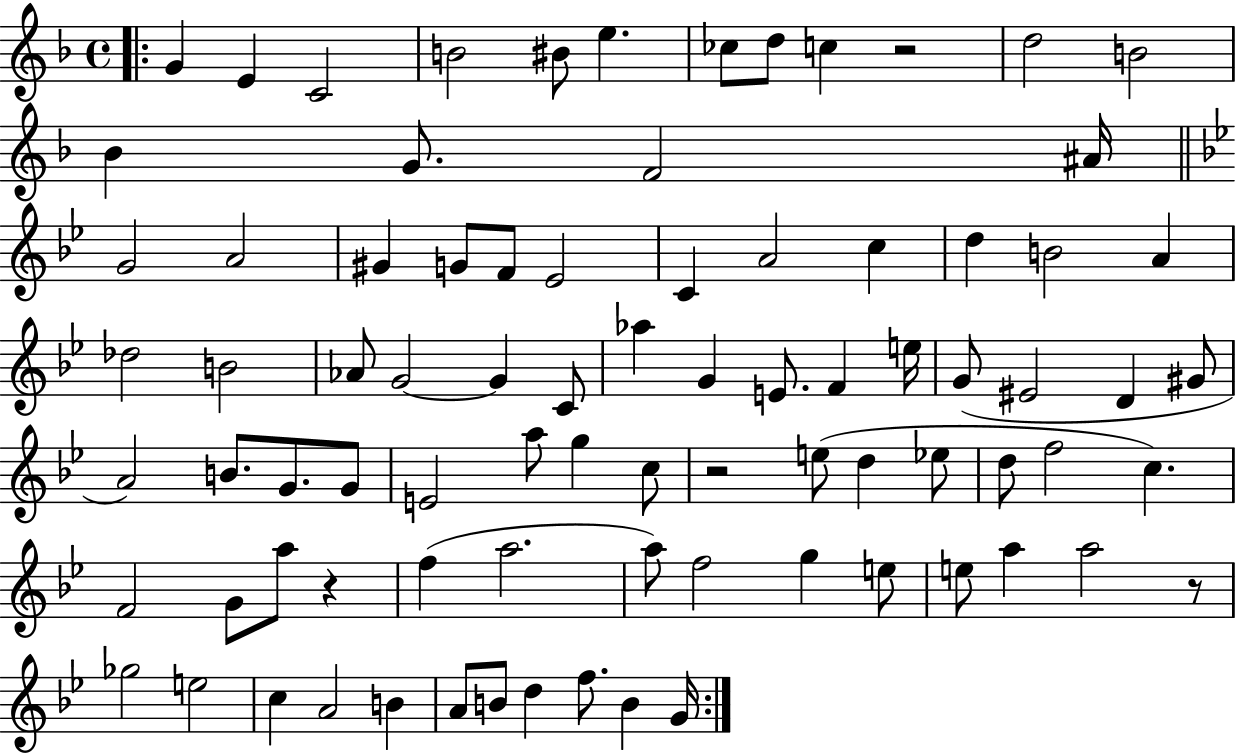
{
  \clef treble
  \time 4/4
  \defaultTimeSignature
  \key f \major
  \repeat volta 2 { \bar ".|:" g'4 e'4 c'2 | b'2 bis'8 e''4. | ces''8 d''8 c''4 r2 | d''2 b'2 | \break bes'4 g'8. f'2 ais'16 | \bar "||" \break \key bes \major g'2 a'2 | gis'4 g'8 f'8 ees'2 | c'4 a'2 c''4 | d''4 b'2 a'4 | \break des''2 b'2 | aes'8 g'2~ g'4 c'8 | aes''4 g'4 e'8. f'4 e''16 | g'8( eis'2 d'4 gis'8 | \break a'2) b'8. g'8. g'8 | e'2 a''8 g''4 c''8 | r2 e''8( d''4 ees''8 | d''8 f''2 c''4.) | \break f'2 g'8 a''8 r4 | f''4( a''2. | a''8) f''2 g''4 e''8 | e''8 a''4 a''2 r8 | \break ges''2 e''2 | c''4 a'2 b'4 | a'8 b'8 d''4 f''8. b'4 g'16 | }
}